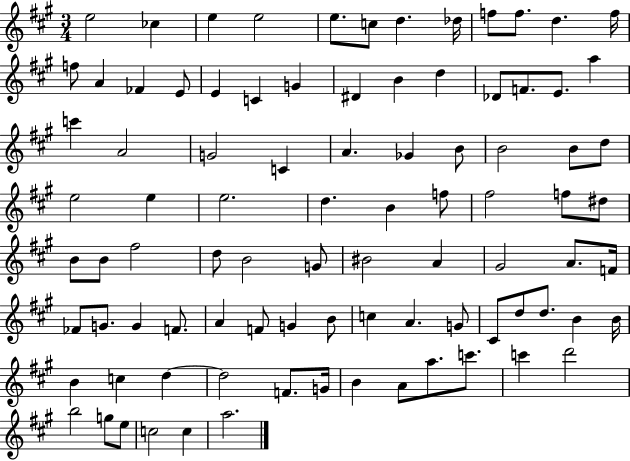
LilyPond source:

{
  \clef treble
  \numericTimeSignature
  \time 3/4
  \key a \major
  e''2 ces''4 | e''4 e''2 | e''8. c''8 d''4. des''16 | f''8 f''8. d''4. f''16 | \break f''8 a'4 fes'4 e'8 | e'4 c'4 g'4 | dis'4 b'4 d''4 | des'8 f'8. e'8. a''4 | \break c'''4 a'2 | g'2 c'4 | a'4. ges'4 b'8 | b'2 b'8 d''8 | \break e''2 e''4 | e''2. | d''4. b'4 f''8 | fis''2 f''8 dis''8 | \break b'8 b'8 fis''2 | d''8 b'2 g'8 | bis'2 a'4 | gis'2 a'8. f'16 | \break fes'8 g'8. g'4 f'8. | a'4 f'8 g'4 b'8 | c''4 a'4. g'8 | cis'8 d''8 d''8. b'4 b'16 | \break b'4 c''4 d''4~ | d''2 f'8. g'16 | b'4 a'8 a''8. c'''8. | c'''4 d'''2 | \break b''2 g''8 e''8 | c''2 c''4 | a''2. | \bar "|."
}